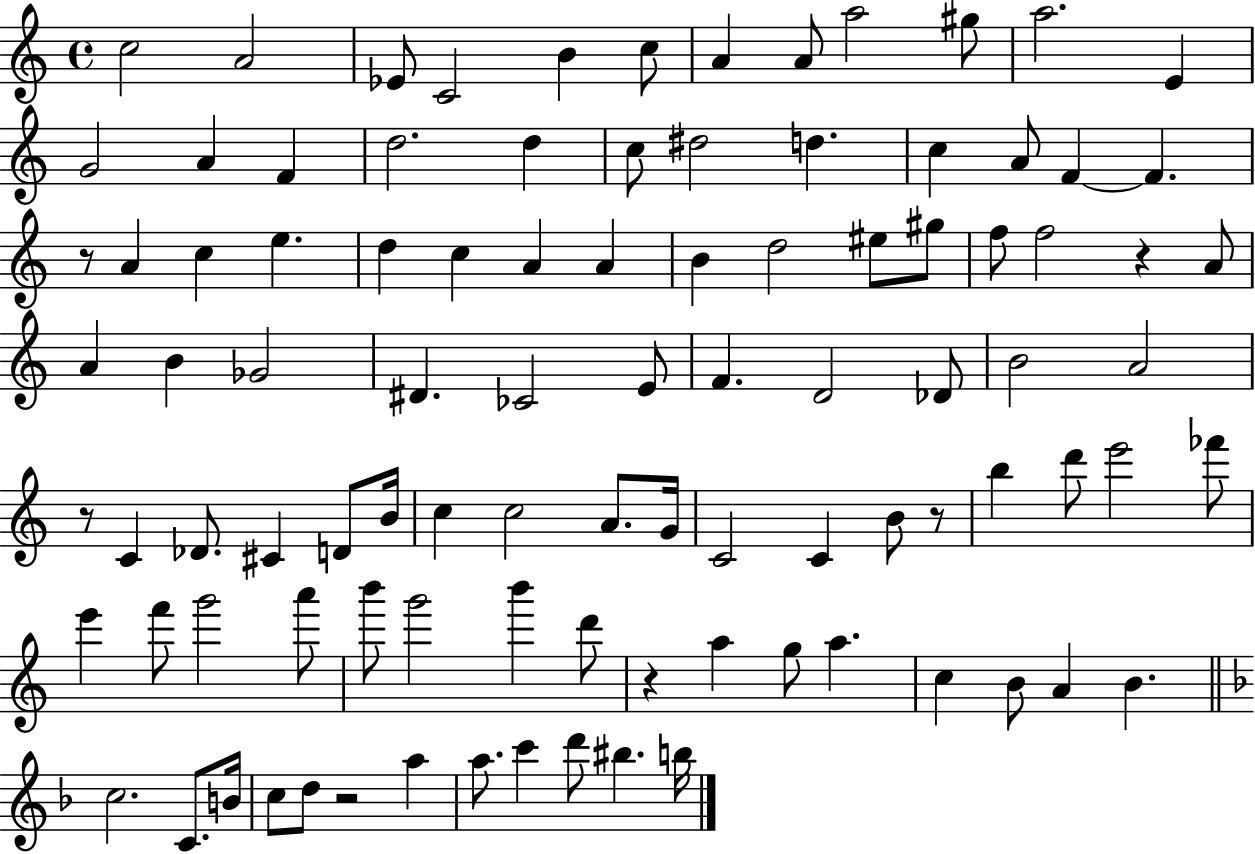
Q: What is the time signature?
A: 4/4